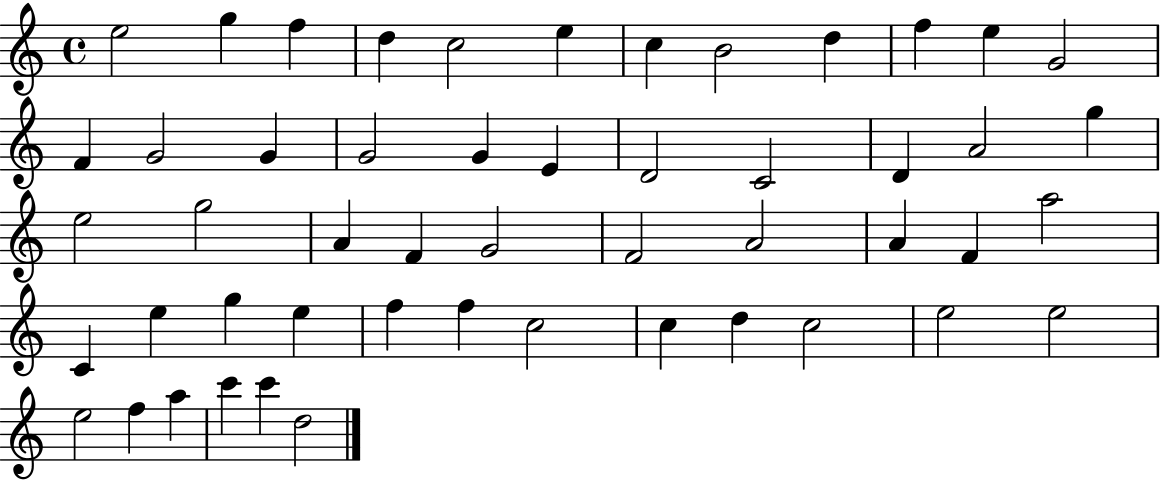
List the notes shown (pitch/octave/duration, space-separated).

E5/h G5/q F5/q D5/q C5/h E5/q C5/q B4/h D5/q F5/q E5/q G4/h F4/q G4/h G4/q G4/h G4/q E4/q D4/h C4/h D4/q A4/h G5/q E5/h G5/h A4/q F4/q G4/h F4/h A4/h A4/q F4/q A5/h C4/q E5/q G5/q E5/q F5/q F5/q C5/h C5/q D5/q C5/h E5/h E5/h E5/h F5/q A5/q C6/q C6/q D5/h